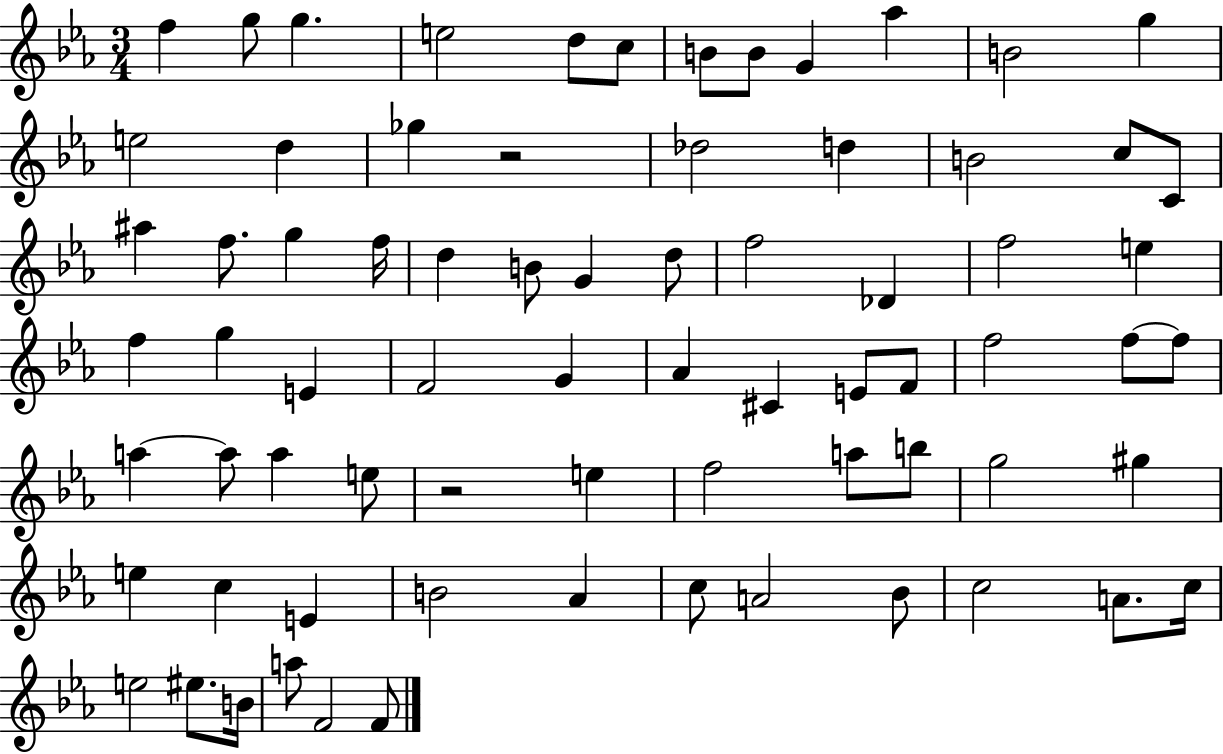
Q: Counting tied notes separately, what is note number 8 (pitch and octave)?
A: B4